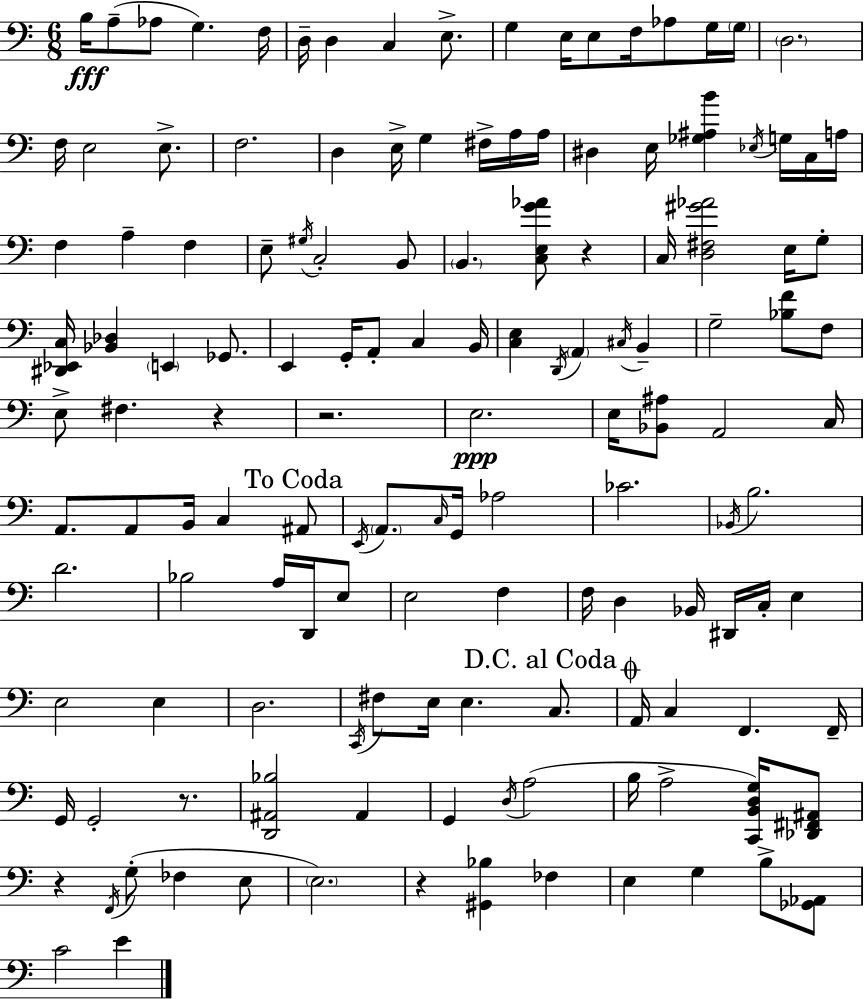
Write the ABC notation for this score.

X:1
T:
M:6/8
L:1/8
K:Am clef=bass
!fff!B,/2 (!tenuto!A, _A, G,3) F,/2 | !tenuto!D,/2 D,2 C,2 !accent!E,3/2 | G,2 E,/2 E, F,/2 _A, G,/2 G,/2 | D,6 |
F,/2 E,4 !accent!E,3/2 | F,6 | D,2 !accent!E,/2 G,2 !accent!^F,/2 A,/2 A,/2 | ^D,2 E,/2 [_G,^A,B]2 {/_E,/2} =G,/2 C,/2 =A,/2 |
F,2 !tenuto!A,2 F,2 | !tenuto!E, {/^G,/2} .C,4 B,, | B,,3 [C,E,G_A] z2 | C,/2 [D,^F,^G_A]4 E,/2 .=G, |
[^D,,_E,,C,]/2 [_B,,_D,]2 =E,,2 _G,,3/2 | E,,2 .G,,/2 .A,, C,2 B,,/2 | [C,E,]2 {/D,,/2} A,,2 {/^C,/2} !tenuto!B,,2 | !tenuto!G,4 [_B,F] F, |
!accent!E, ^F,3 z2 | z6 | !ppp!E,6 | E,/2 [_B,,^A,] =A,,4 C,/2 |
A,,3/2 A,, B,,/2 C,2 ^A,, "^To Coda"| {/E,,/2} A,,3/2 {C,/2} G,,/2 _A,4 | _C6 | {/_B,,/2} =B,6 |
D6 | _B,4 A,/2 D,,/2 E, | E,4 F,2 | F,/2 D,2 _B,,/2 ^D,,/2 .C,/2 E,2 |
E,4 E,2 | D,6 | {/C,,/2} ^F, E,/2 E,3 C,3/2 "^D.C. al Coda"| !coda!A,,/2 C,2 F,,3 !tenuto!F,,/2 |
G,,/2 .G,,4 z3/2 | [D,,^A,,_B,]4 ^A,,2 | G,,2 {/D,/2} (A,4 | B,/2 !accent!A,4 [C,,B,,D,G,]/2) [_D,,^F,,^A,,] |
z2 {/F,,/2} (.G, _F,2 E, | E,6) | z2 [^G,,_B,]2 _F,2 | E,2 G,2 !accent!B, [_G,,_A,,] |
C4 E2 |]